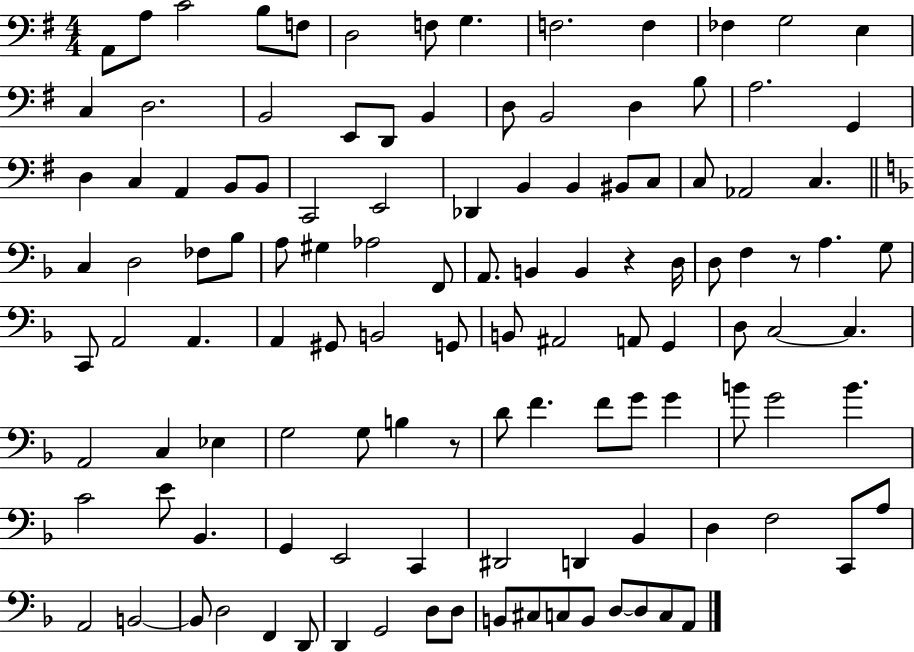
{
  \clef bass
  \numericTimeSignature
  \time 4/4
  \key g \major
  a,8 a8 c'2 b8 f8 | d2 f8 g4. | f2. f4 | fes4 g2 e4 | \break c4 d2. | b,2 e,8 d,8 b,4 | d8 b,2 d4 b8 | a2. g,4 | \break d4 c4 a,4 b,8 b,8 | c,2 e,2 | des,4 b,4 b,4 bis,8 c8 | c8 aes,2 c4. | \break \bar "||" \break \key f \major c4 d2 fes8 bes8 | a8 gis4 aes2 f,8 | a,8. b,4 b,4 r4 d16 | d8 f4 r8 a4. g8 | \break c,8 a,2 a,4. | a,4 gis,8 b,2 g,8 | b,8 ais,2 a,8 g,4 | d8 c2~ c4. | \break a,2 c4 ees4 | g2 g8 b4 r8 | d'8 f'4. f'8 g'8 g'4 | b'8 g'2 b'4. | \break c'2 e'8 bes,4. | g,4 e,2 c,4 | dis,2 d,4 bes,4 | d4 f2 c,8 a8 | \break a,2 b,2~ | b,8 d2 f,4 d,8 | d,4 g,2 d8 d8 | b,8 cis8 c8 b,8 d8~ d8 c8 a,8 | \break \bar "|."
}